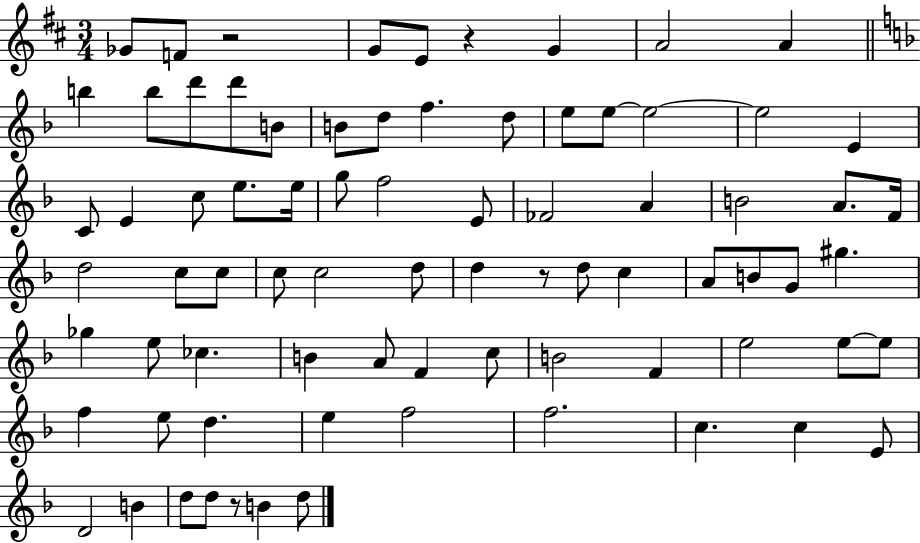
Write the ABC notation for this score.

X:1
T:
M:3/4
L:1/8
K:D
_G =F z4 | G E z2 G2 | A4 A2 ||
K:Dm
=b2 =b d' d' =B | =B d f3 d | e e- e4- | e4 E2 |
C E2 c e3/2 e/2 | g f4 E | _F4 A2 | =B4 A3/2 F/2 |
d4 c c | c c4 d | d2 z d c2 | A =B G ^g3 |
_g2 e _c3 | =B2 A F2 c | =B4 F2 | e4 e- e |
f2 e d3 | e2 f4 | f6 | c3 c2 E |
D4 =B2 | d d z =B2 d |]